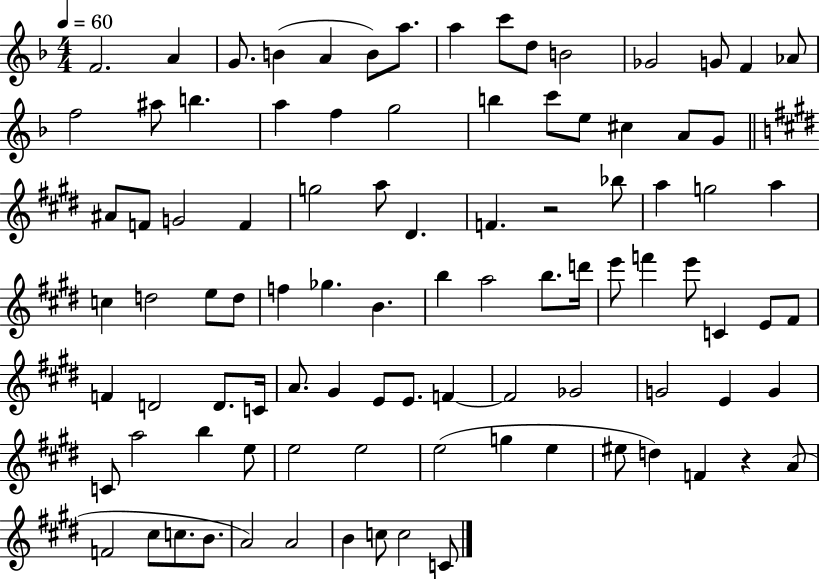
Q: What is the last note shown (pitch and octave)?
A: C4